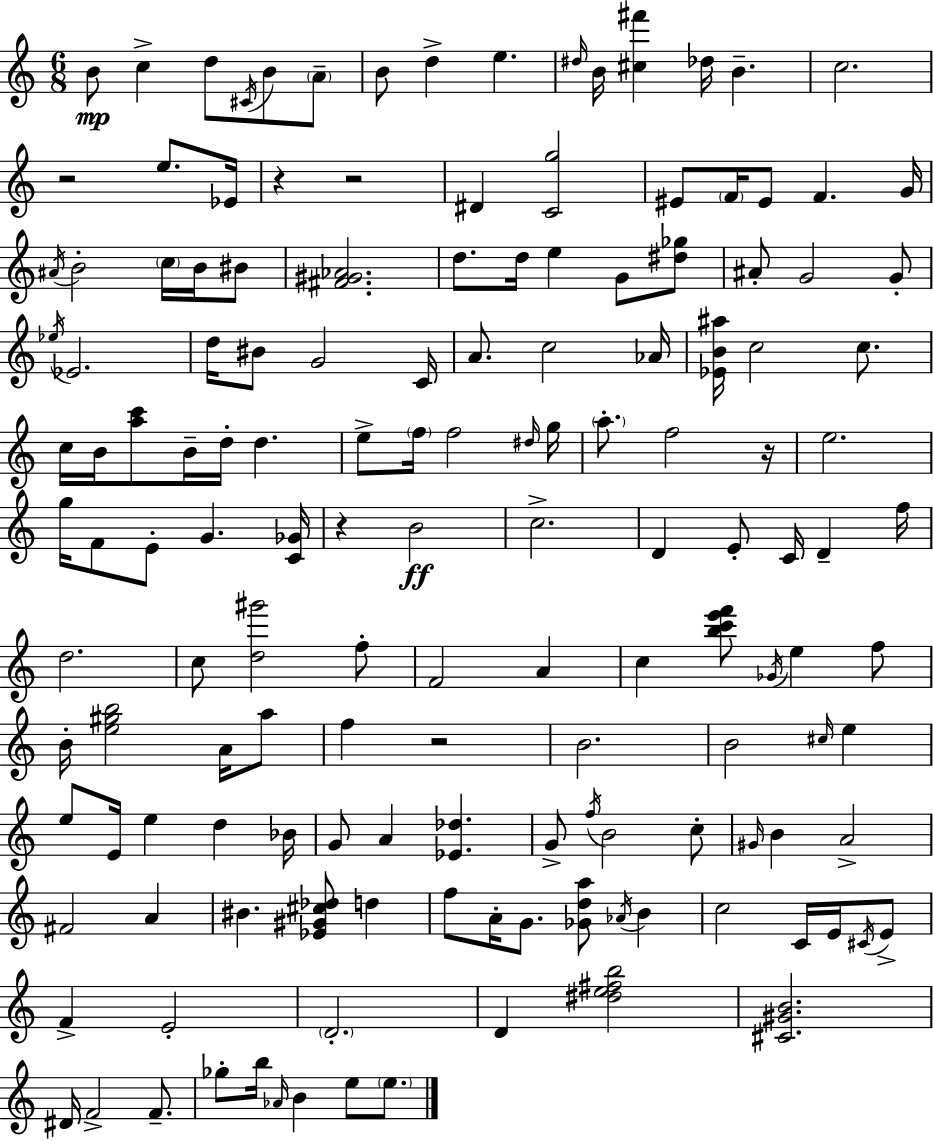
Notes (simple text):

B4/e C5/q D5/e {C#4/s} B4/e A4/e B4/e D5/q E5/q. {D#5/s} B4/s [C#5,F#6]/q Db5/s B4/q. C5/h. R/h E5/e. Eb4/s R/q R/h D#4/q [C4,G5]/h E#4/e F4/s E#4/e F4/q. G4/s {A#4/s} B4/h C5/s B4/s B#4/e [F#4,G#4,Ab4]/h. D5/e. D5/s E5/q G4/e [D#5,Gb5]/e A#4/e G4/h G4/e {Eb5/s} Eb4/h. D5/s B#4/e G4/h C4/s A4/e. C5/h Ab4/s [Eb4,B4,A#5]/s C5/h C5/e. C5/s B4/s [A5,C6]/e B4/s D5/s D5/q. E5/e F5/s F5/h {D#5/s} G5/s A5/e. F5/h R/s E5/h. G5/s F4/e E4/e G4/q. [C4,Gb4]/s R/q B4/h C5/h. D4/q E4/e C4/s D4/q F5/s D5/h. C5/e [D5,G#6]/h F5/e F4/h A4/q C5/q [B5,C6,E6,F6]/e {Gb4/s} E5/q F5/e B4/s [E5,G#5,B5]/h A4/s A5/e F5/q R/h B4/h. B4/h {C#5/s} E5/q E5/e E4/s E5/q D5/q Bb4/s G4/e A4/q [Eb4,Db5]/q. G4/e {F5/s} B4/h C5/e {G#4/s} B4/q A4/h F#4/h A4/q B#4/q. [Eb4,G#4,C#5,Db5]/e D5/q F5/e A4/s G4/e. [Gb4,D5,A5]/e {Ab4/s} B4/q C5/h C4/s E4/s {C#4/s} E4/e F4/q E4/h D4/h. D4/q [D#5,E5,F#5,B5]/h [C#4,G#4,B4]/h. D#4/s F4/h F4/e. Gb5/e B5/s {Ab4/s} B4/q E5/e E5/e.